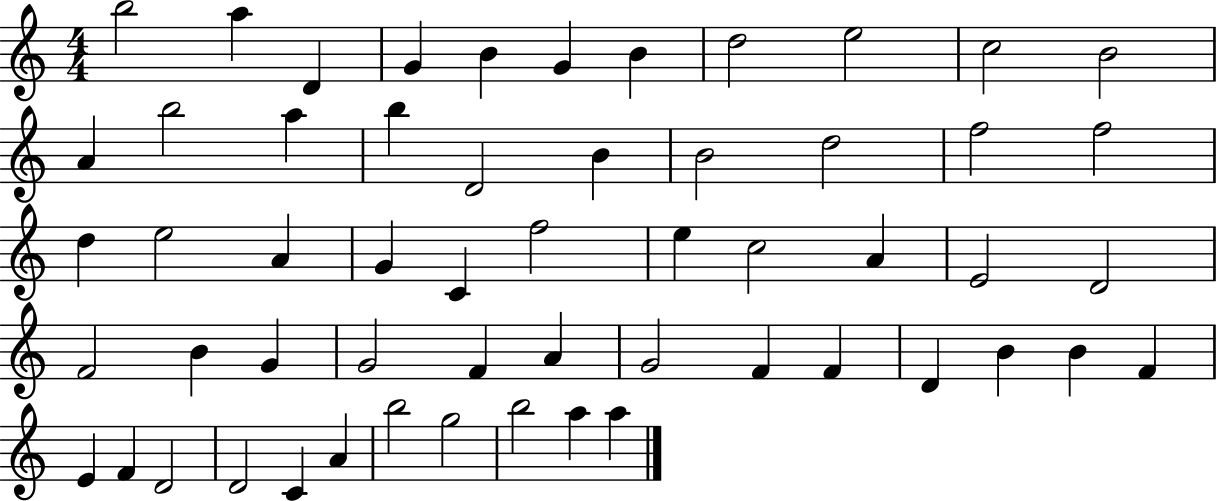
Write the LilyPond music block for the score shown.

{
  \clef treble
  \numericTimeSignature
  \time 4/4
  \key c \major
  b''2 a''4 d'4 | g'4 b'4 g'4 b'4 | d''2 e''2 | c''2 b'2 | \break a'4 b''2 a''4 | b''4 d'2 b'4 | b'2 d''2 | f''2 f''2 | \break d''4 e''2 a'4 | g'4 c'4 f''2 | e''4 c''2 a'4 | e'2 d'2 | \break f'2 b'4 g'4 | g'2 f'4 a'4 | g'2 f'4 f'4 | d'4 b'4 b'4 f'4 | \break e'4 f'4 d'2 | d'2 c'4 a'4 | b''2 g''2 | b''2 a''4 a''4 | \break \bar "|."
}